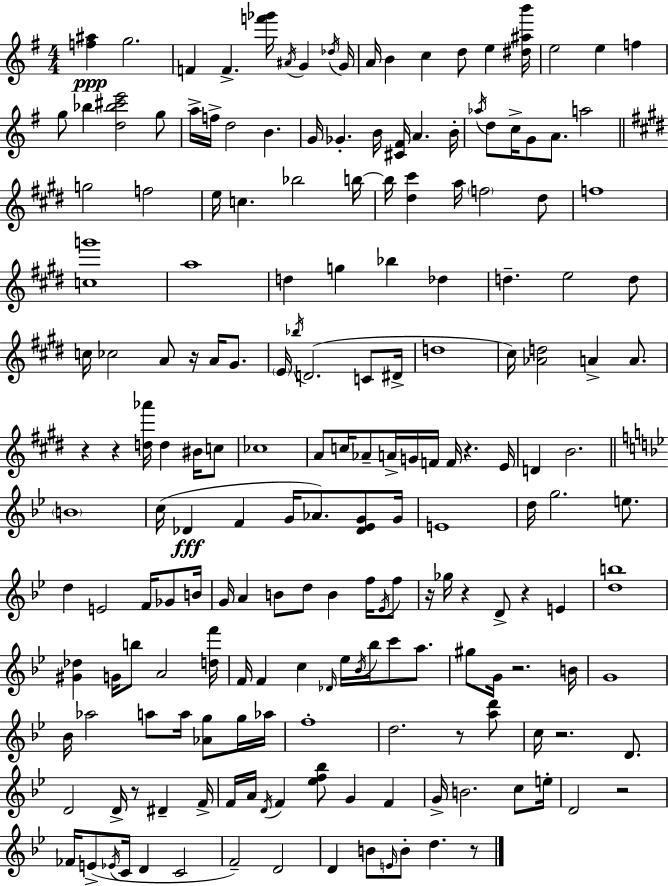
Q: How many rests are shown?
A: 13